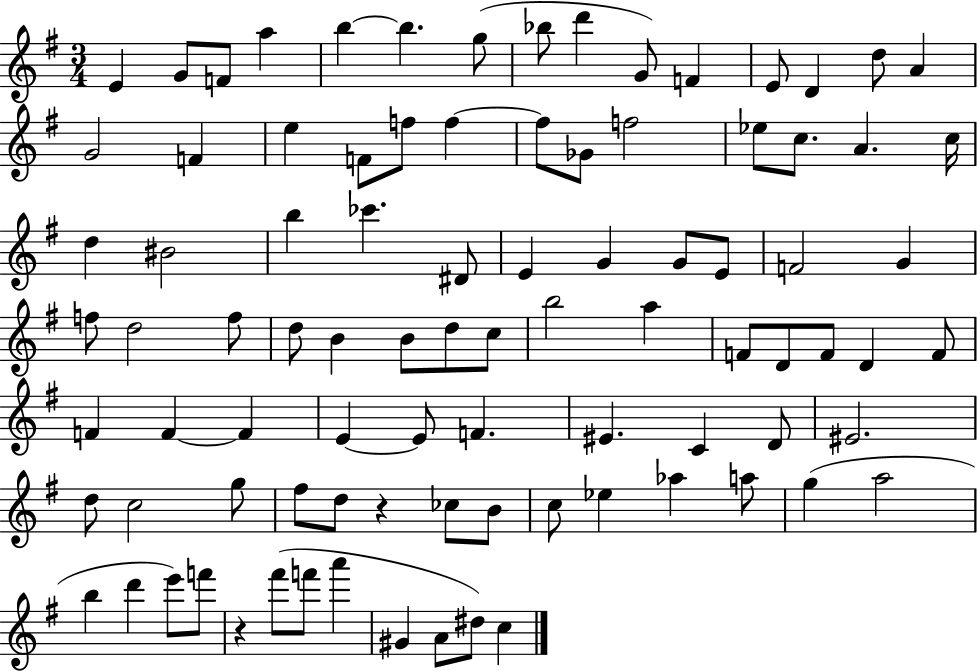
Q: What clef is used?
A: treble